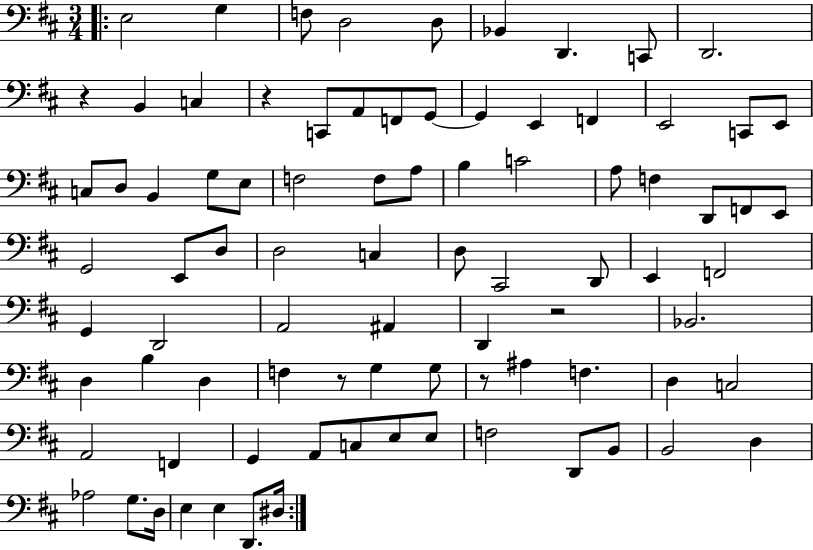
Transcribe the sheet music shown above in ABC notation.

X:1
T:
M:3/4
L:1/8
K:D clef=bass
|: E,4 G,2 | =F, D,4 D, | _B,,2 D,,3 =C,, | D,,6 |
z2 B,,2 =C,2 | z2 =C,, A,, =F,, G,,- | G,,2 E,,2 =F,,2 | E,,4 =C,, E,, |
=C, D, B,,2 G, E, | =F,4 =F, A, | B,2 =C4 | A, =F,2 D,, =F,, E,, |
G,,4 E,, D, | D,4 =C,2 | D, C,,4 D,, | E,,2 =F,,4 |
G,,2 D,,4 | A,,4 ^A,,2 | D,,2 z4 | _B,,6 |
D,2 B,2 D,2 | =F,2 z G,2 G, | z ^A,2 =F,3 | D,2 =C,4 |
A,,4 =F,,2 | G,,2 A,, =C, E, E, | =F,4 D,, B,, | B,,4 D,2 |
_A,4 G,3/2 D,/2 | E,2 E,2 D,,3/2 ^D,/2 :|